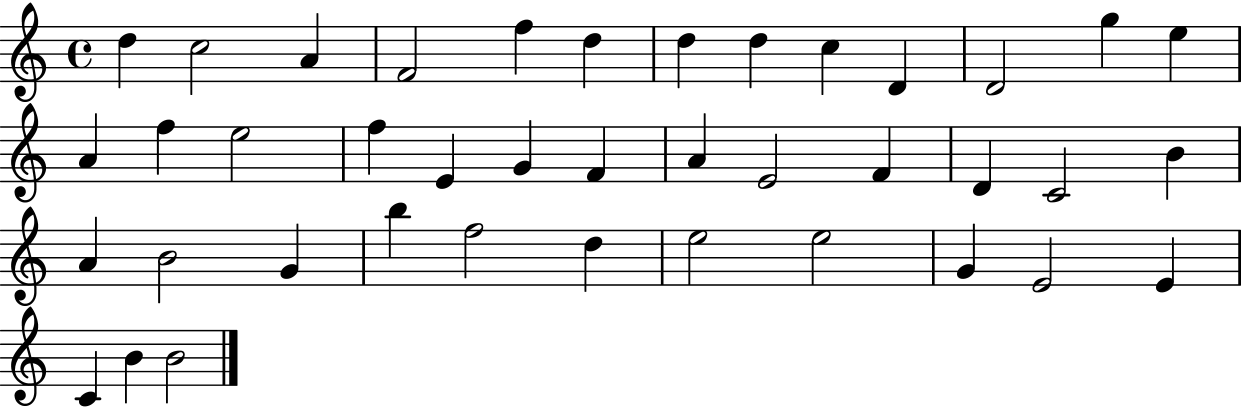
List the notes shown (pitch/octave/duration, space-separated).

D5/q C5/h A4/q F4/h F5/q D5/q D5/q D5/q C5/q D4/q D4/h G5/q E5/q A4/q F5/q E5/h F5/q E4/q G4/q F4/q A4/q E4/h F4/q D4/q C4/h B4/q A4/q B4/h G4/q B5/q F5/h D5/q E5/h E5/h G4/q E4/h E4/q C4/q B4/q B4/h